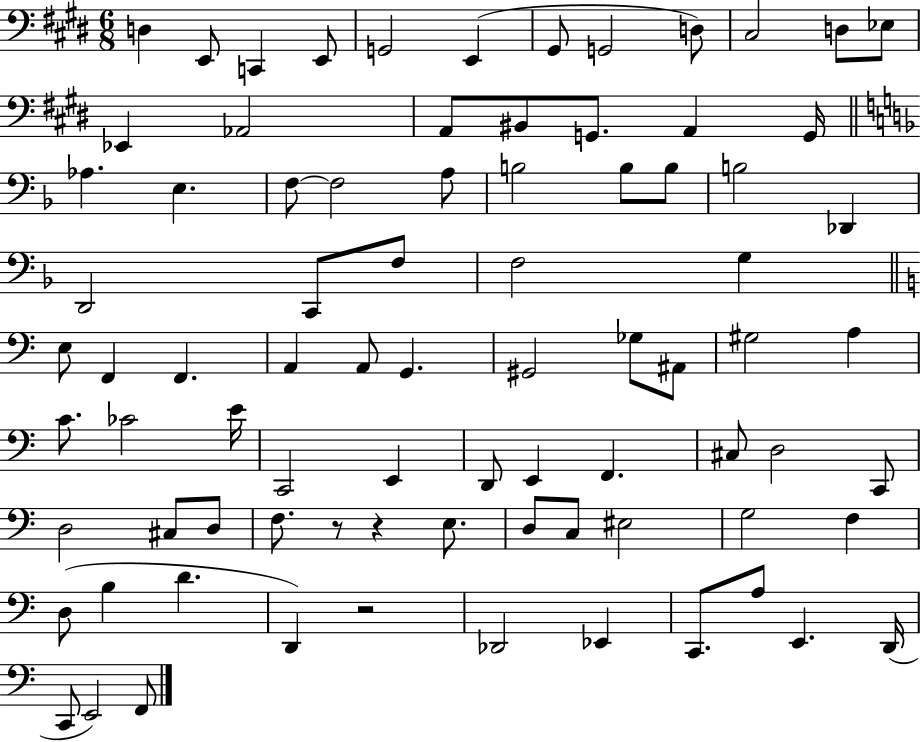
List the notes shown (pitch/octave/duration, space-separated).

D3/q E2/e C2/q E2/e G2/h E2/q G#2/e G2/h D3/e C#3/h D3/e Eb3/e Eb2/q Ab2/h A2/e B#2/e G2/e. A2/q G2/s Ab3/q. E3/q. F3/e F3/h A3/e B3/h B3/e B3/e B3/h Db2/q D2/h C2/e F3/e F3/h G3/q E3/e F2/q F2/q. A2/q A2/e G2/q. G#2/h Gb3/e A#2/e G#3/h A3/q C4/e. Cb4/h E4/s C2/h E2/q D2/e E2/q F2/q. C#3/e D3/h C2/e D3/h C#3/e D3/e F3/e. R/e R/q E3/e. D3/e C3/e E#3/h G3/h F3/q D3/e B3/q D4/q. D2/q R/h Db2/h Eb2/q C2/e. A3/e E2/q. D2/s C2/e E2/h F2/e